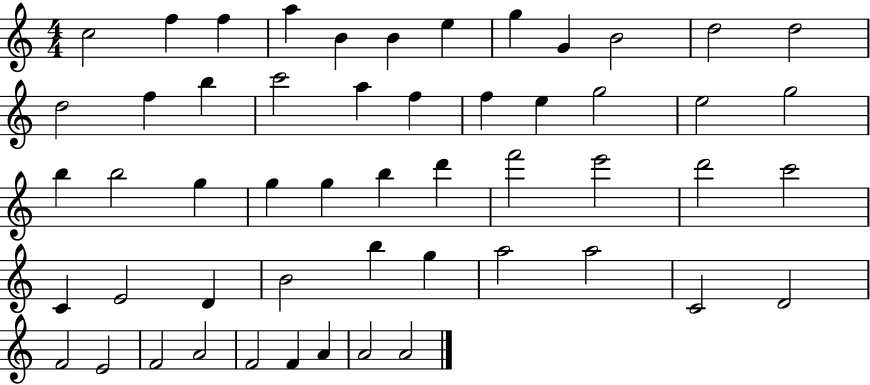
X:1
T:
M:4/4
L:1/8
K:C
c4 f2 f2 | a2 B2 B2 e2 | g2 G2 B4 | d4 d4 |
d4 f2 b2 | c'4 a2 f2 | f2 e2 g4 | e4 g4 |
b2 b4 g2 | g2 g2 b2 d'2 | f'4 e'4 | d'4 c'4 |
C2 E4 D2 | B4 b2 g2 | a4 a4 | C4 D4 |
F4 E4 | F4 A4 | F4 F2 A2 | A4 A4 |]